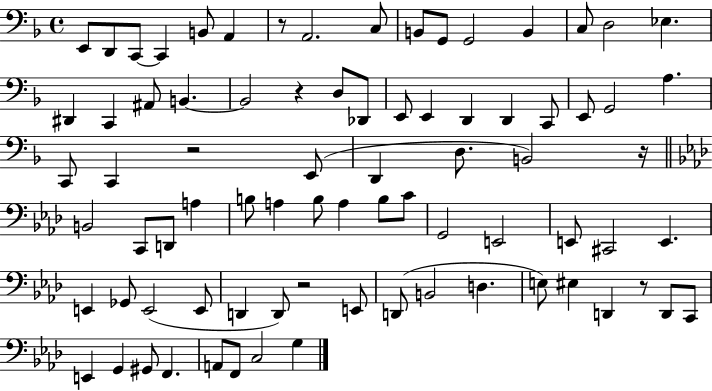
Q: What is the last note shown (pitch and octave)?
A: G3